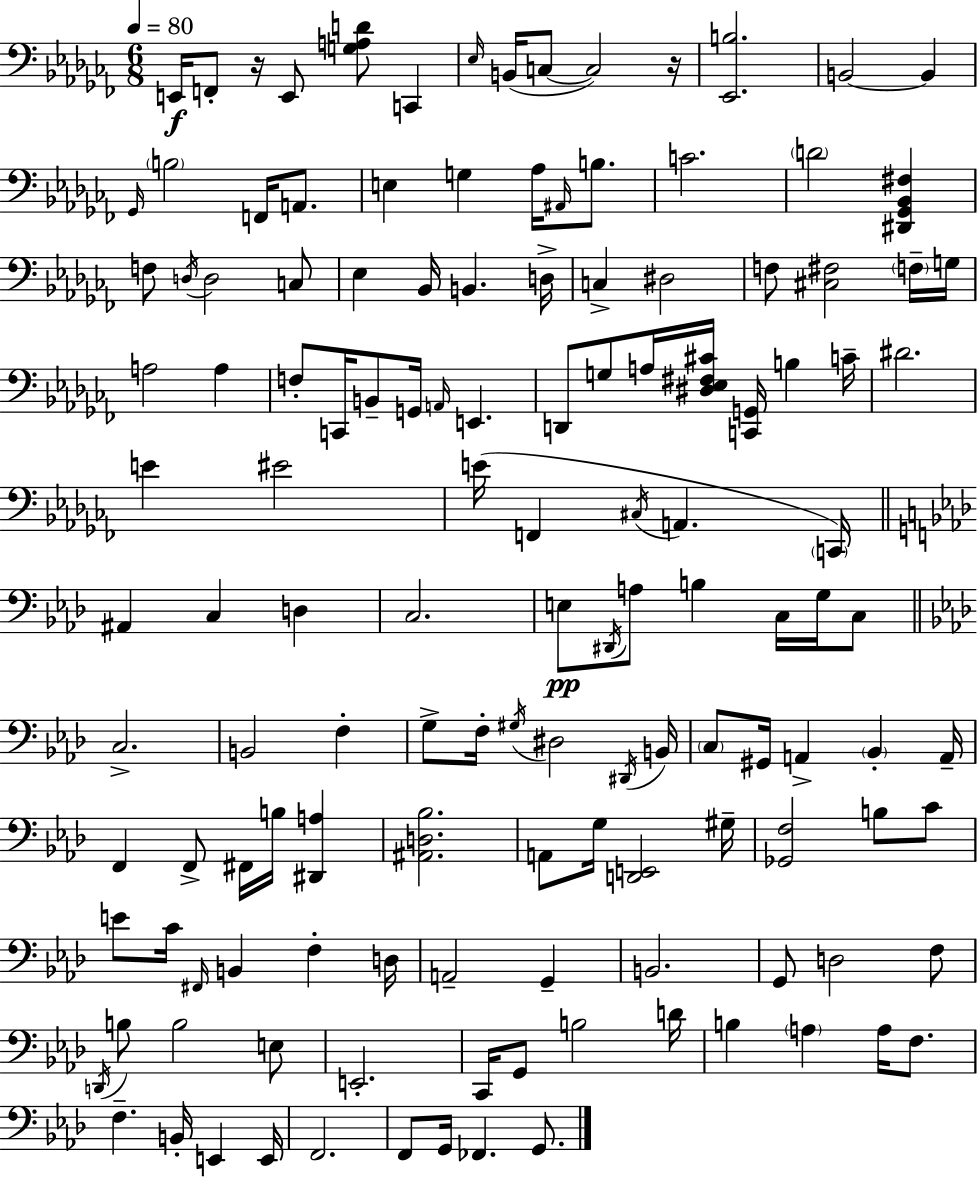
E2/s F2/e R/s E2/e [G3,A3,D4]/e C2/q {Eb3/s} B2/s C3/e C3/h R/s [Eb2,B3]/h. B2/h B2/q {Gb2/s} B3/h F2/s A2/e. E3/q G3/q Ab3/s {A#2/s} B3/e. C4/h. D4/h [D#2,Gb2,Bb2,F#3]/q F3/e {D3/s} D3/h C3/e Eb3/q Bb2/s B2/q. D3/s C3/q D#3/h F3/e [C#3,F#3]/h F3/s G3/s A3/h A3/q F3/e C2/s B2/e G2/s {A2/s} E2/q. D2/e G3/e A3/s [D#3,Eb3,F#3,C#4]/s [C2,G2]/s B3/q C4/s D#4/h. E4/q E#4/h E4/s F2/q {C#3/s} A2/q. C2/s A#2/q C3/q D3/q C3/h. E3/e {D#2/s} A3/e B3/q C3/s G3/s C3/e C3/h. B2/h F3/q G3/e F3/s {G#3/s} D#3/h {D#2/s} B2/s C3/e G#2/s A2/q Bb2/q A2/s F2/q F2/e F#2/s B3/s [D#2,A3]/q [A#2,D3,Bb3]/h. A2/e G3/s [D2,E2]/h G#3/s [Gb2,F3]/h B3/e C4/e E4/e C4/s {F#2/s} B2/q F3/q D3/s A2/h G2/q B2/h. G2/e D3/h F3/e {D2/s} B3/e B3/h E3/e E2/h. C2/s G2/e B3/h D4/s B3/q A3/q A3/s F3/e. F3/q. B2/s E2/q E2/s F2/h. F2/e G2/s Fb2/q. G2/e.